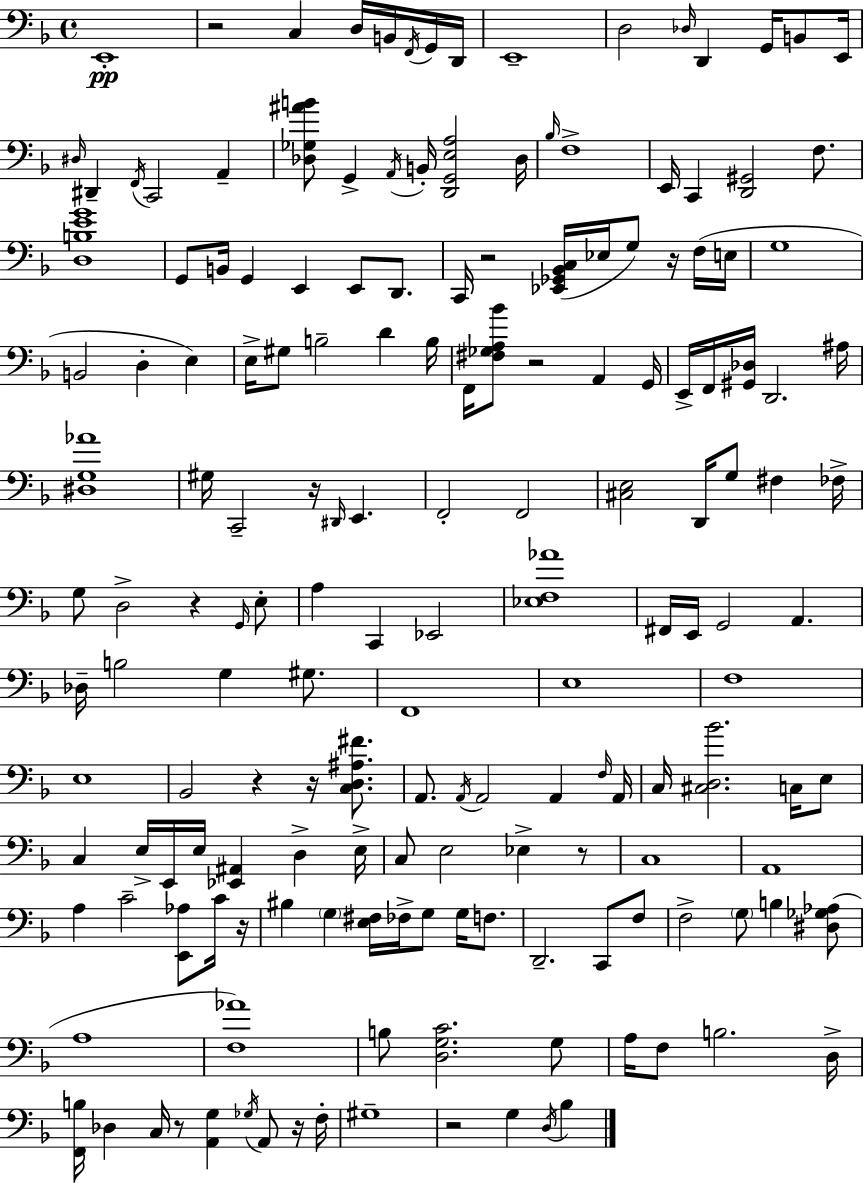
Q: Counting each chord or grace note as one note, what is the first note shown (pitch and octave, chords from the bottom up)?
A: E2